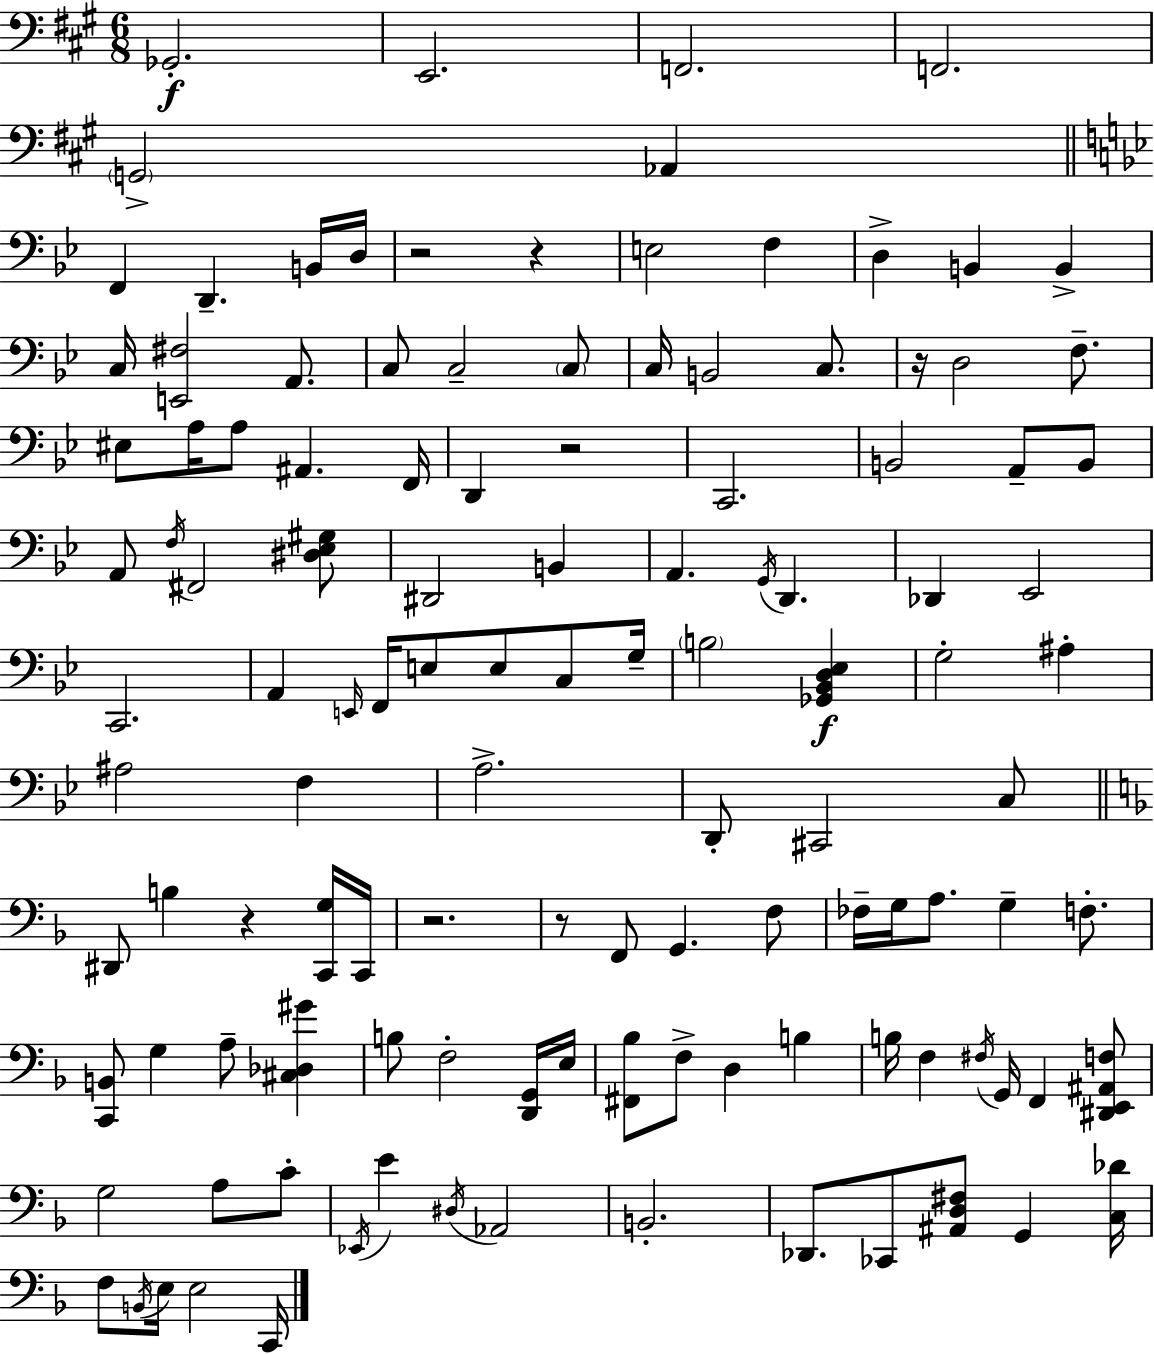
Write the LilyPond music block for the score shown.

{
  \clef bass
  \numericTimeSignature
  \time 6/8
  \key a \major
  ges,2.-.\f | e,2. | f,2. | f,2. | \break \parenthesize g,2-> aes,4 | \bar "||" \break \key g \minor f,4 d,4.-- b,16 d16 | r2 r4 | e2 f4 | d4-> b,4 b,4-> | \break c16 <e, fis>2 a,8. | c8 c2-- \parenthesize c8 | c16 b,2 c8. | r16 d2 f8.-- | \break eis8 a16 a8 ais,4. f,16 | d,4 r2 | c,2. | b,2 a,8-- b,8 | \break a,8 \acciaccatura { f16 } fis,2 <dis ees gis>8 | dis,2 b,4 | a,4. \acciaccatura { g,16 } d,4. | des,4 ees,2 | \break c,2. | a,4 \grace { e,16 } f,16 e8 e8 c8 g16-- | \parenthesize b2 <ges, bes, d ees>4\f | g2-. ais4-. | \break ais2 f4 | a2.-> | d,8-. cis,2 c8 | \bar "||" \break \key d \minor dis,8 b4 r4 <c, g>16 c,16 | r2. | r8 f,8 g,4. f8 | fes16-- g16 a8. g4-- f8.-. | \break <c, b,>8 g4 a8-- <cis des gis'>4 | b8 f2-. <d, g,>16 e16 | <fis, bes>8 f8-> d4 b4 | b16 f4 \acciaccatura { fis16 } g,16 f,4 <dis, e, ais, f>8 | \break g2 a8 c'8-. | \acciaccatura { ees,16 } e'4 \acciaccatura { dis16 } aes,2 | b,2.-. | des,8. ces,8 <ais, d fis>8 g,4 <c des'>16 | \break f8 \acciaccatura { b,16 } e16 e2 c,16 | \bar "|."
}